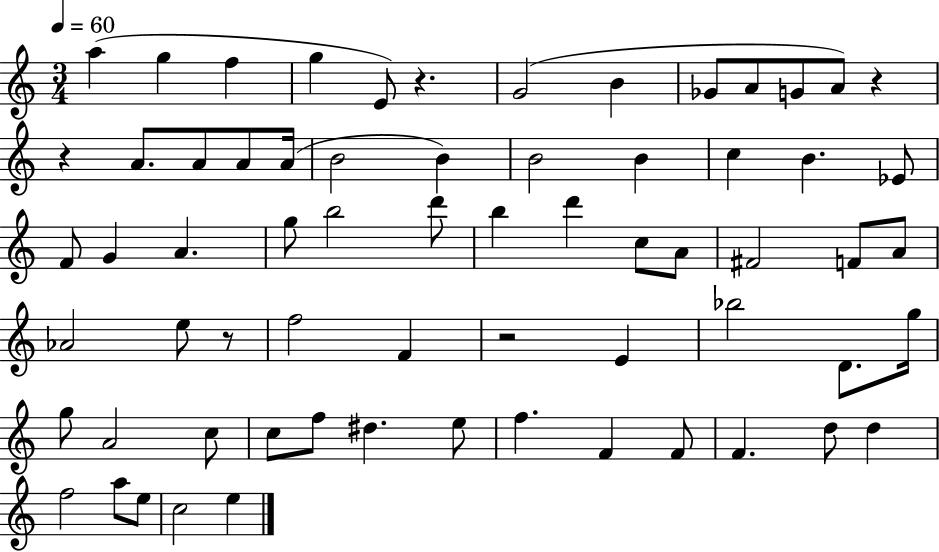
{
  \clef treble
  \numericTimeSignature
  \time 3/4
  \key c \major
  \tempo 4 = 60
  a''4( g''4 f''4 | g''4 e'8) r4. | g'2( b'4 | ges'8 a'8 g'8 a'8) r4 | \break r4 a'8. a'8 a'8 a'16( | b'2 b'4) | b'2 b'4 | c''4 b'4. ees'8 | \break f'8 g'4 a'4. | g''8 b''2 d'''8 | b''4 d'''4 c''8 a'8 | fis'2 f'8 a'8 | \break aes'2 e''8 r8 | f''2 f'4 | r2 e'4 | bes''2 d'8. g''16 | \break g''8 a'2 c''8 | c''8 f''8 dis''4. e''8 | f''4. f'4 f'8 | f'4. d''8 d''4 | \break f''2 a''8 e''8 | c''2 e''4 | \bar "|."
}